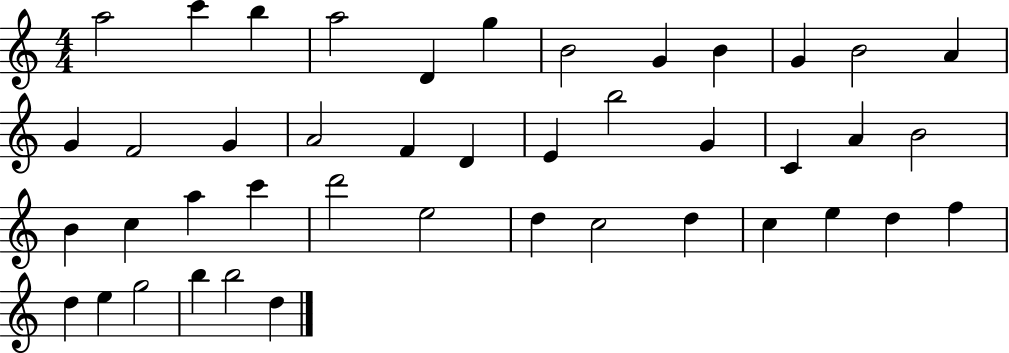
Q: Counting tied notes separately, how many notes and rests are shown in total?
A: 43